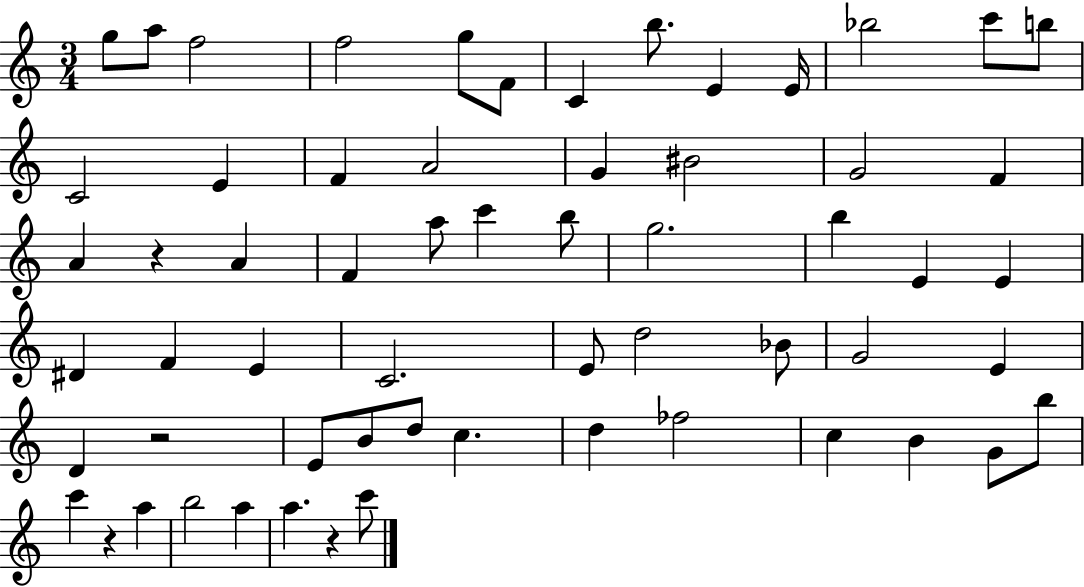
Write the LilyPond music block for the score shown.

{
  \clef treble
  \numericTimeSignature
  \time 3/4
  \key c \major
  g''8 a''8 f''2 | f''2 g''8 f'8 | c'4 b''8. e'4 e'16 | bes''2 c'''8 b''8 | \break c'2 e'4 | f'4 a'2 | g'4 bis'2 | g'2 f'4 | \break a'4 r4 a'4 | f'4 a''8 c'''4 b''8 | g''2. | b''4 e'4 e'4 | \break dis'4 f'4 e'4 | c'2. | e'8 d''2 bes'8 | g'2 e'4 | \break d'4 r2 | e'8 b'8 d''8 c''4. | d''4 fes''2 | c''4 b'4 g'8 b''8 | \break c'''4 r4 a''4 | b''2 a''4 | a''4. r4 c'''8 | \bar "|."
}